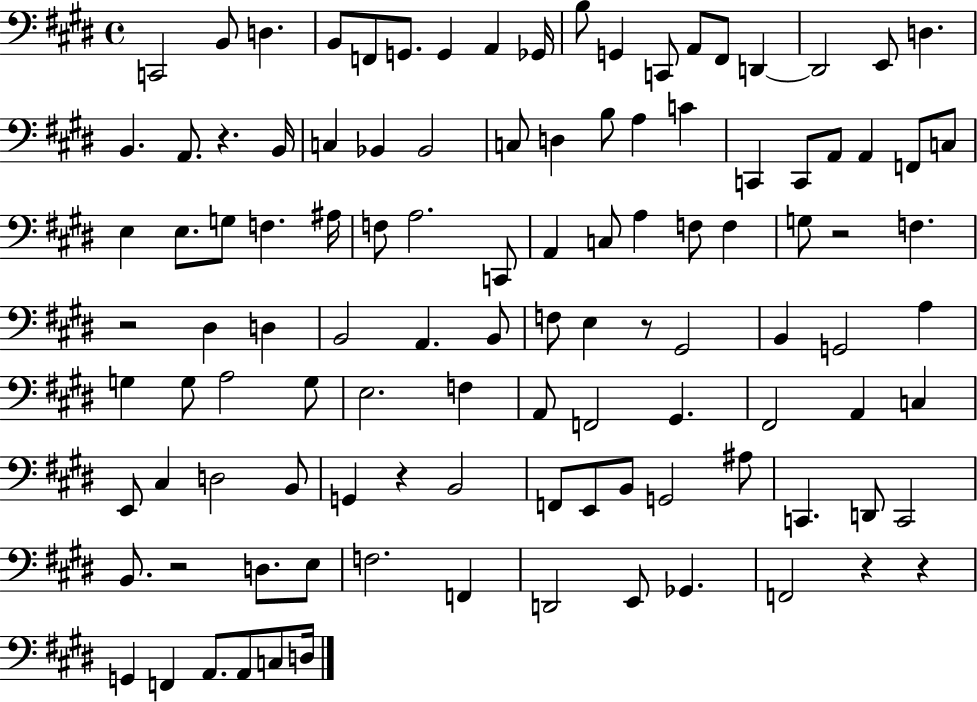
C2/h B2/e D3/q. B2/e F2/e G2/e. G2/q A2/q Gb2/s B3/e G2/q C2/e A2/e F#2/e D2/q D2/h E2/e D3/q. B2/q. A2/e. R/q. B2/s C3/q Bb2/q Bb2/h C3/e D3/q B3/e A3/q C4/q C2/q C2/e A2/e A2/q F2/e C3/e E3/q E3/e. G3/e F3/q. A#3/s F3/e A3/h. C2/e A2/q C3/e A3/q F3/e F3/q G3/e R/h F3/q. R/h D#3/q D3/q B2/h A2/q. B2/e F3/e E3/q R/e G#2/h B2/q G2/h A3/q G3/q G3/e A3/h G3/e E3/h. F3/q A2/e F2/h G#2/q. F#2/h A2/q C3/q E2/e C#3/q D3/h B2/e G2/q R/q B2/h F2/e E2/e B2/e G2/h A#3/e C2/q. D2/e C2/h B2/e. R/h D3/e. E3/e F3/h. F2/q D2/h E2/e Gb2/q. F2/h R/q R/q G2/q F2/q A2/e. A2/e C3/e D3/s